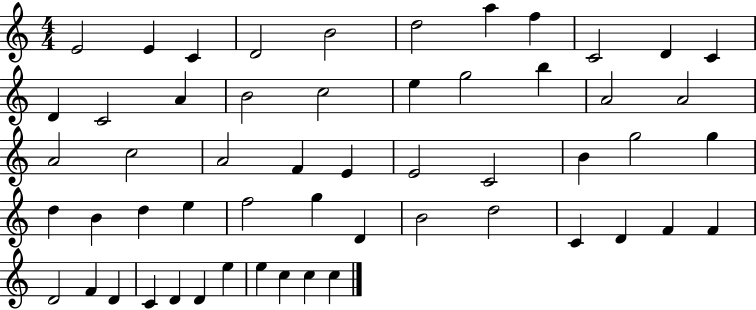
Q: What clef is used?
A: treble